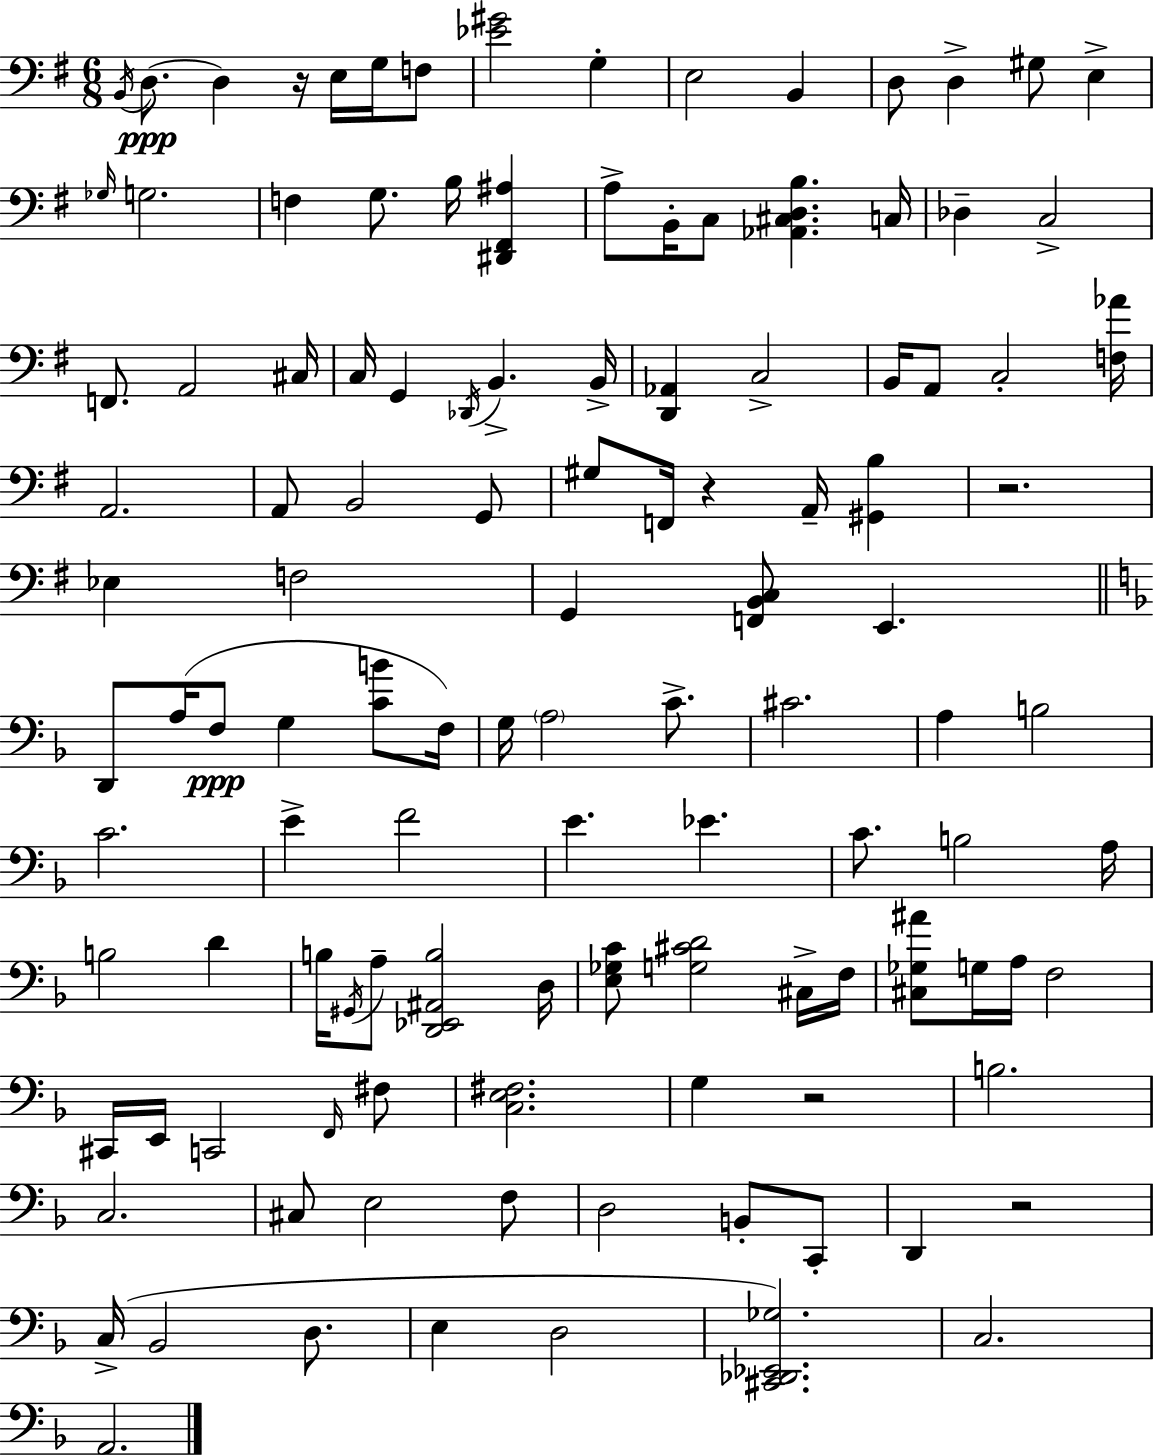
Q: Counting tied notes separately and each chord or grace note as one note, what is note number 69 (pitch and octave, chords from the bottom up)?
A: F4